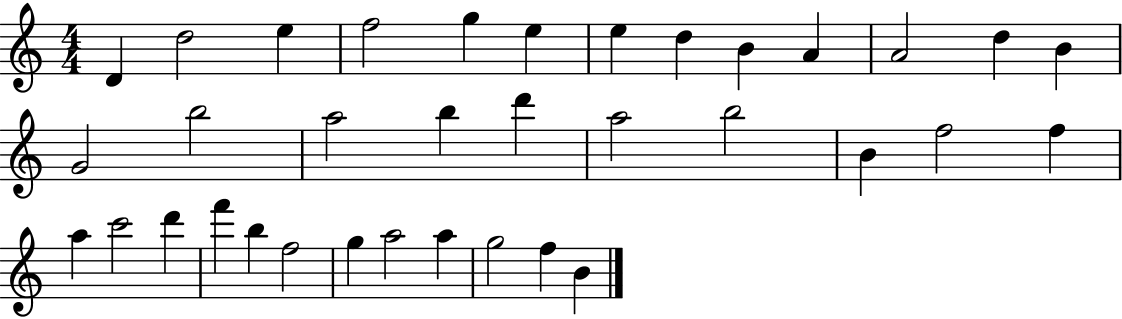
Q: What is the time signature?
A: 4/4